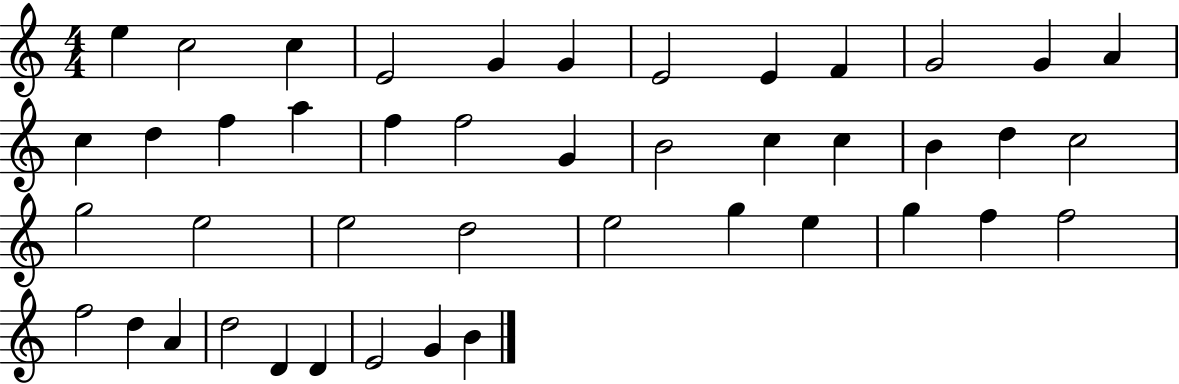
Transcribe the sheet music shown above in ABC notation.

X:1
T:
M:4/4
L:1/8
K:C
e2 c4 c2 | E4 G2 G2 | E4 E2 F2 | G4 G2 A2 |
c2 d2 f2 a2 | f2 f4 G2 | B4 c2 c2 | B2 d2 c4 |
g4 e4 | e4 d4 | e4 g2 e2 | g2 f2 f4 |
f4 d2 A2 | d4 D2 D2 | E4 G2 B2 |]